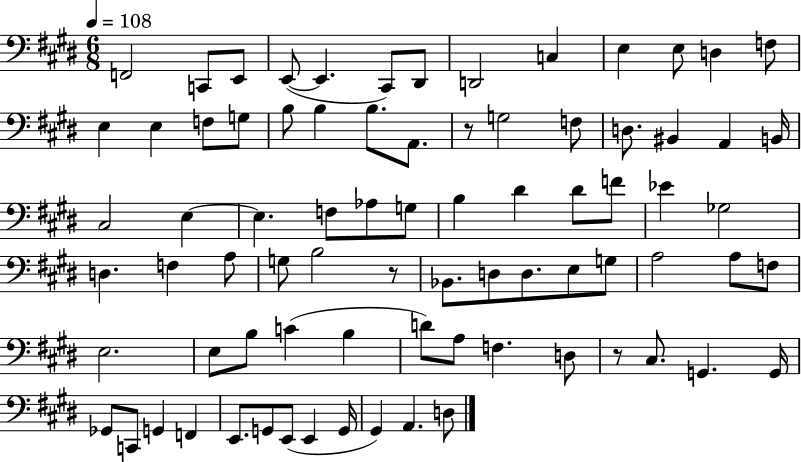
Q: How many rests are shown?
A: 3